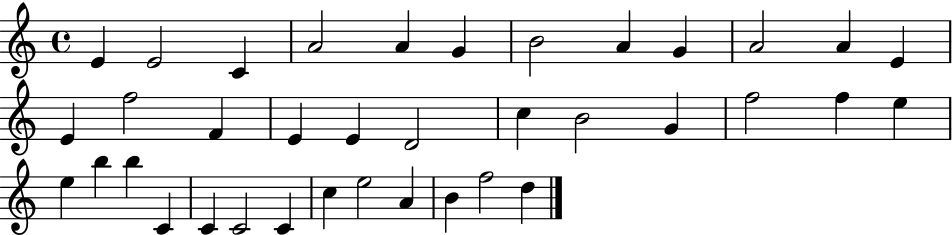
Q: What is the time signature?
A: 4/4